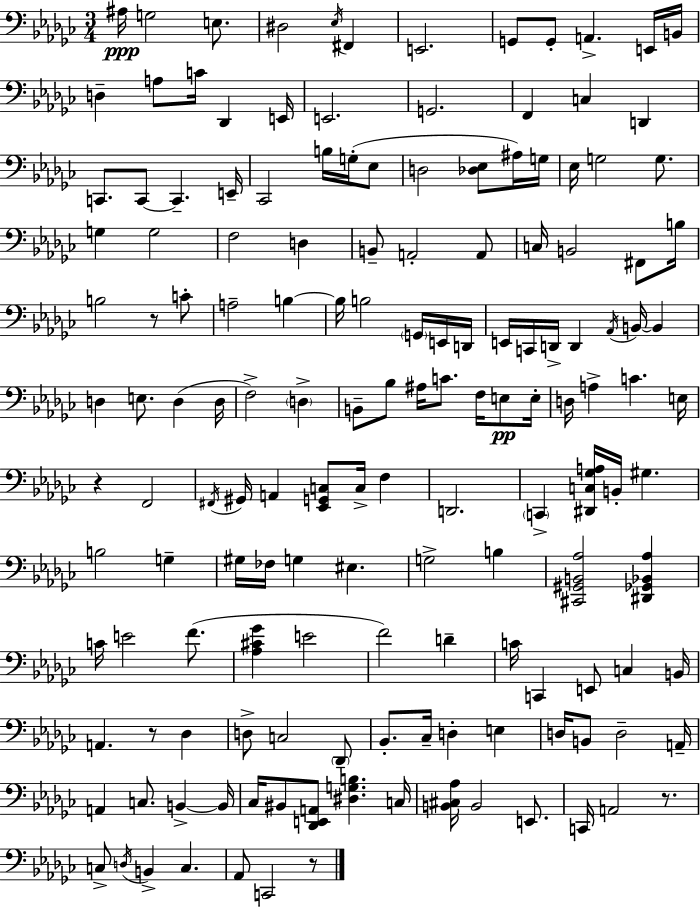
X:1
T:
M:3/4
L:1/8
K:Ebm clef=bass
!ppp!^A,/2 =G,4 =E,3/2 | ^D,4 {/E,/2} ^F,,2 | =E,,6 | =G,, .=G,, !accent!=A,,3 =E,,/2 =B,,/2 |
!tenuto!=D,2 =A, =C/2 _D,,2 =E,,/2 | =E,,6 | =G,,6 | F,,2 =C,2 =D,,2 |
=C,,3/2 =C,,- !tenuto!=C,,3 !tenuto!=E,,/2 | C,,4 =B,/2 (.=G,/2 E, | =D,4 [_D,E,] ^A,/2) =G,/2 | E,/2 =G,4 =G,3/2 |
=G,2 =G,4 | F,4 =D,2 | !tenuto!=B,, .=A,,4 =A,, | =C,/2 =B,,4 ^F,, =B,/2 |
=B,4 z .=C | !tenuto!=A,4 =B,2- | =B,/2 =B,4 =G,,/2 =E,,/2 =D,,/2 | =E,,/2 =C,,/2 !accent!=D,,/2 =D,,2 {/A,,/2} =B,,/2- =B,,2 |
=D,2 =E,3/2 (=D,2 =D,/2 | !accent!F,4) !accent!=D,2 | !tenuto!=B,, _B, ^A,/2 =C3/2 F,/2 !pp!=E, .=E,/2 | =D,/2 !accent!=A,2 =C3 =E,/2 |
z2 F,,4 | {/^F,,/2} ^G,,/2 =A,,2 [E,,=G,,=C,] !accent!=C,/2 =F,2 | =D,,6 | !accent!=C,,2 [^D,,=C,G,=A,]/2 .=B,,/2 ^G,3 |
=B,4 !tenuto!=G,2 | ^G,/2 _F,/2 =G,2 ^E,3 | !accent!=G,4 =B,2 | [^C,,^G,,=B,,A,]4 [^D,,_G,,_B,,A,]2 |
=C/2 =E4 (F3/2 | [A,^CG]2 =E4 | F4) !tenuto!=D2 | =C/2 =C,,2 =E,, =C,2 =B,,/2 |
=A,,3 z D,2 | !accent!=D, =C,4 !tenuto!_D,, | .B,,3/2 !tenuto!C,/2 .=D,2 =E,2 | =D,/2 =B,, !tenuto!=D,4 !tenuto!=A,,/2 |
=A,,2 =C,3/2 !accent!=B,,2- =B,,/2 | C,/2 ^B,, [D,,=E,,=A,,] [^D,=G,=B,]3 =C,/2 | [=B,,^C,A,]/2 =B,,4 =E,,3/2 | =C,,/2 =A,,4 z3/2 |
!accent!=C, {/=D,/2} !accent!=B,,2 =C,3 | A,, =C,,4 z |]